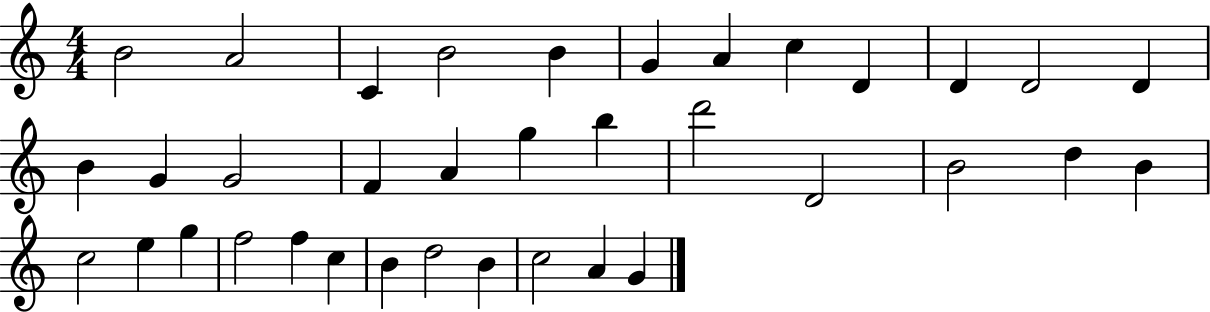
{
  \clef treble
  \numericTimeSignature
  \time 4/4
  \key c \major
  b'2 a'2 | c'4 b'2 b'4 | g'4 a'4 c''4 d'4 | d'4 d'2 d'4 | \break b'4 g'4 g'2 | f'4 a'4 g''4 b''4 | d'''2 d'2 | b'2 d''4 b'4 | \break c''2 e''4 g''4 | f''2 f''4 c''4 | b'4 d''2 b'4 | c''2 a'4 g'4 | \break \bar "|."
}